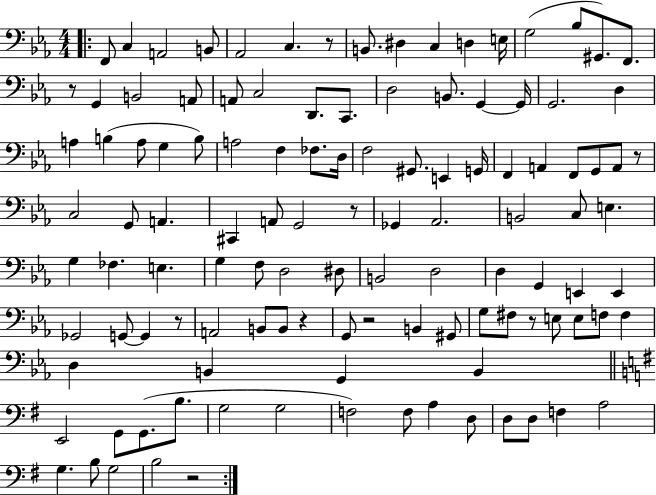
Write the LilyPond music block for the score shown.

{
  \clef bass
  \numericTimeSignature
  \time 4/4
  \key ees \major
  \repeat volta 2 { \bar ".|:" f,8 c4 a,2 b,8 | aes,2 c4. r8 | b,8. dis4 c4 d4 e16 | g2( bes8 gis,8.) f,8. | \break r8 g,4 b,2 a,8 | a,8 c2 d,8. c,8. | d2 b,8. g,4~ g,16 | g,2. d4 | \break a4 b4( a8 g4 b8) | a2 f4 fes8. d16 | f2 gis,8. e,4 g,16 | f,4 a,4 f,8 g,8 a,8 r8 | \break c2 g,8 a,4. | cis,4 a,8 g,2 r8 | ges,4 aes,2. | b,2 c8 e4. | \break g4 fes4. e4. | g4 f8 d2 dis8 | b,2 d2 | d4 g,4 e,4 e,4 | \break ges,2 g,8~ g,4 r8 | a,2 b,8 b,8 r4 | g,8 r2 b,4 gis,8 | g8 fis8 r8 e8 e8 f8 f4 | \break d4 b,4 g,4 b,4 | \bar "||" \break \key g \major e,2 g,8 g,8.( b8. | g2 g2 | f2) f8 a4 d8 | d8 d8 f4 a2 | \break g4. b8 g2 | b2 r2 | }
}